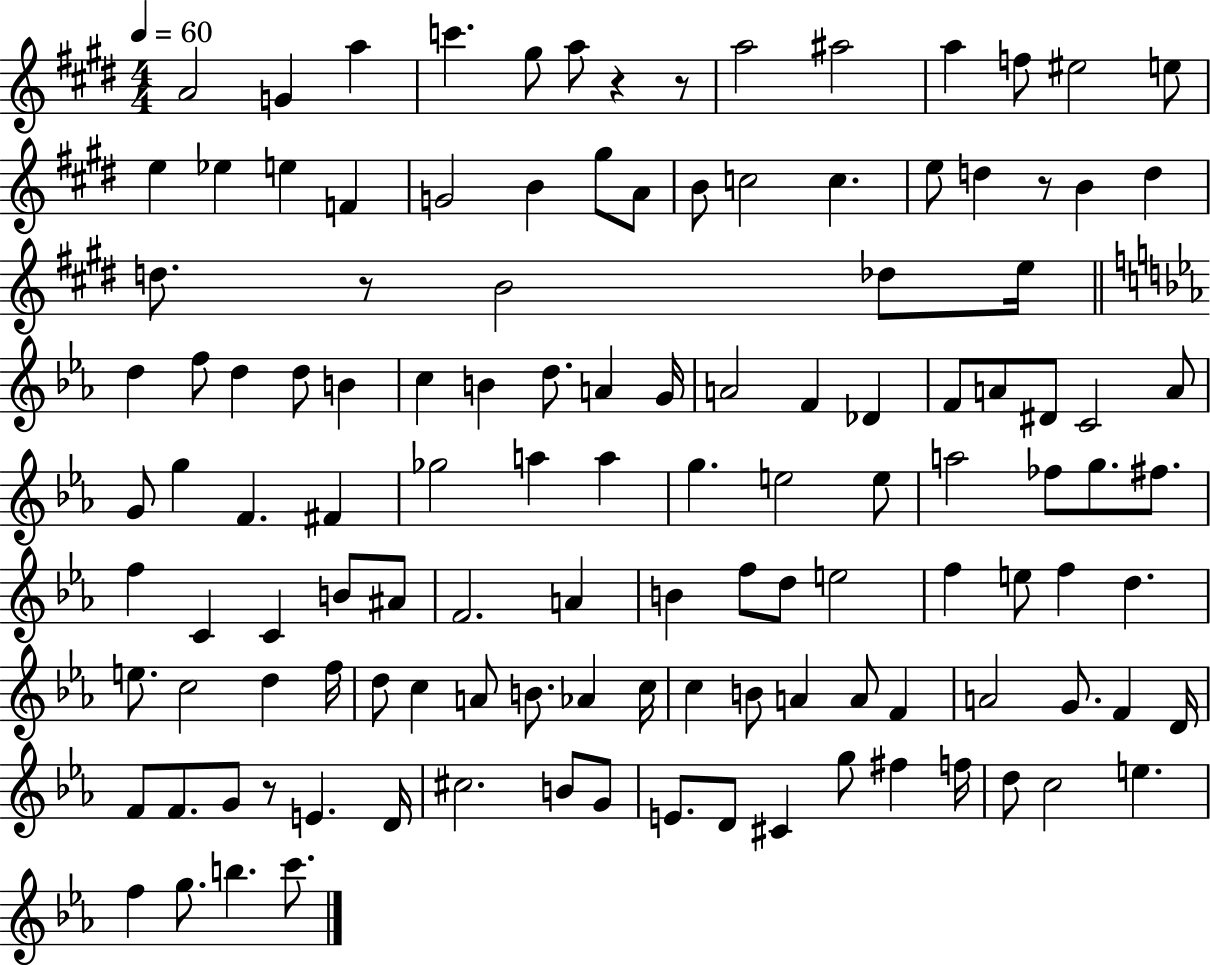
{
  \clef treble
  \numericTimeSignature
  \time 4/4
  \key e \major
  \tempo 4 = 60
  a'2 g'4 a''4 | c'''4. gis''8 a''8 r4 r8 | a''2 ais''2 | a''4 f''8 eis''2 e''8 | \break e''4 ees''4 e''4 f'4 | g'2 b'4 gis''8 a'8 | b'8 c''2 c''4. | e''8 d''4 r8 b'4 d''4 | \break d''8. r8 b'2 des''8 e''16 | \bar "||" \break \key ees \major d''4 f''8 d''4 d''8 b'4 | c''4 b'4 d''8. a'4 g'16 | a'2 f'4 des'4 | f'8 a'8 dis'8 c'2 a'8 | \break g'8 g''4 f'4. fis'4 | ges''2 a''4 a''4 | g''4. e''2 e''8 | a''2 fes''8 g''8. fis''8. | \break f''4 c'4 c'4 b'8 ais'8 | f'2. a'4 | b'4 f''8 d''8 e''2 | f''4 e''8 f''4 d''4. | \break e''8. c''2 d''4 f''16 | d''8 c''4 a'8 b'8. aes'4 c''16 | c''4 b'8 a'4 a'8 f'4 | a'2 g'8. f'4 d'16 | \break f'8 f'8. g'8 r8 e'4. d'16 | cis''2. b'8 g'8 | e'8. d'8 cis'4 g''8 fis''4 f''16 | d''8 c''2 e''4. | \break f''4 g''8. b''4. c'''8. | \bar "|."
}